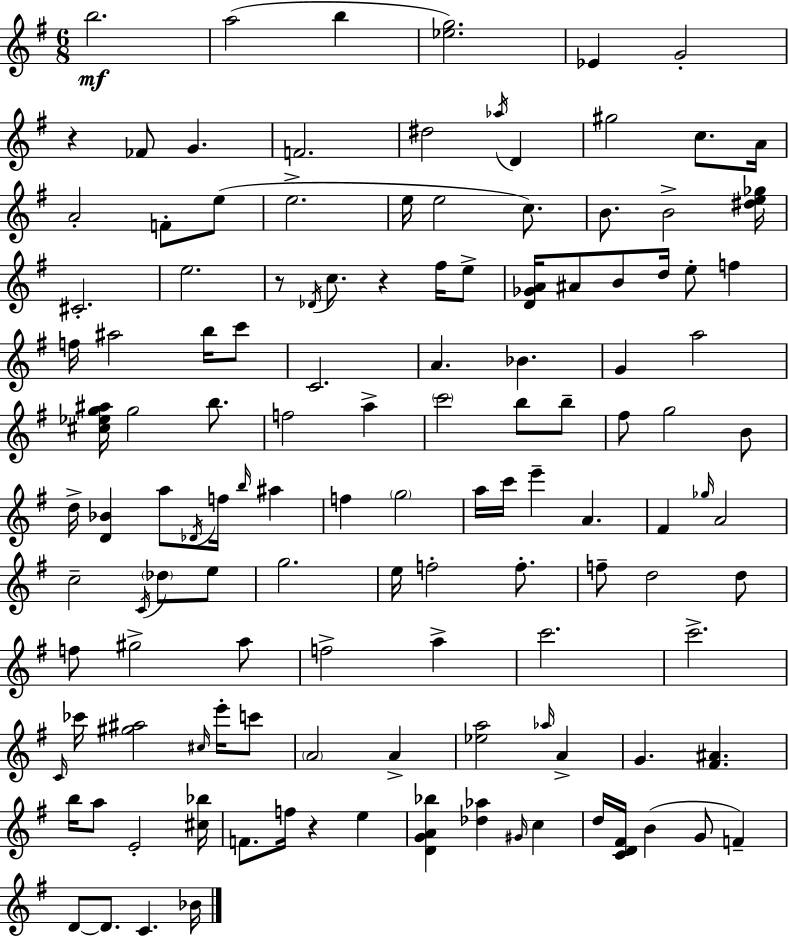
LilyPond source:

{
  \clef treble
  \numericTimeSignature
  \time 6/8
  \key g \major
  b''2.\mf | a''2( b''4 | <ees'' g''>2.) | ees'4 g'2-. | \break r4 fes'8 g'4. | f'2. | dis''2 \acciaccatura { aes''16 } d'4 | gis''2 c''8. a'16 | \break a'2-. f'8-. e''8( | e''2.-> | e''16 e''2 c''8.) | b'8. b'2-> <dis'' e'' ges''>16 | \break cis'2.-. | e''2. | r8 \acciaccatura { des'16 } c''8. r4 fis''16 e''8-> | <d' ges' a'>16 ais'8 b'8 d''16 e''8-. f''4 | \break f''16 ais''2 b''16 c'''8 | c'2. | a'4. bes'4. | g'4 a''2 | \break <cis'' ees'' g'' ais''>16 g''2 b''8. | f''2 a''4-> | \parenthesize c'''2 b''8 b''8-- | fis''8 g''2 b'8 | \break d''16-> <d' bes'>4 a''8 \acciaccatura { des'16 } f''16 \grace { b''16 } ais''4 | f''4 \parenthesize g''2 | a''16 c'''16 e'''4-- a'4. | fis'4 \grace { ges''16 } a'2 | \break c''2-- \acciaccatura { c'16 } \parenthesize des''8 e''8 | g''2. | e''16 f''2-. f''8.-. | f''8-- d''2 d''8 | \break f''8 gis''2-> a''8 | f''2-> a''4-> | c'''2. | c'''2.-> | \break \grace { c'16 } ces'''16 <gis'' ais''>2 \grace { cis''16 } e'''16-. c'''8 | \parenthesize a'2 a'4-> | <ees'' a''>2 \grace { aes''16 } a'4-> | g'4. <fis' ais'>4. | \break b''16 a''8 e'2-. <cis'' bes''>16 | f'8. f''16 r4 e''4 | <d' g' a' bes''>4 <des'' aes''>4 \grace { gis'16 } c''4 | d''16 <c' d' fis'>16 b'4( g'8 f'4--) | \break d'8~ d'8. c'4. bes'16 | \bar "|."
}